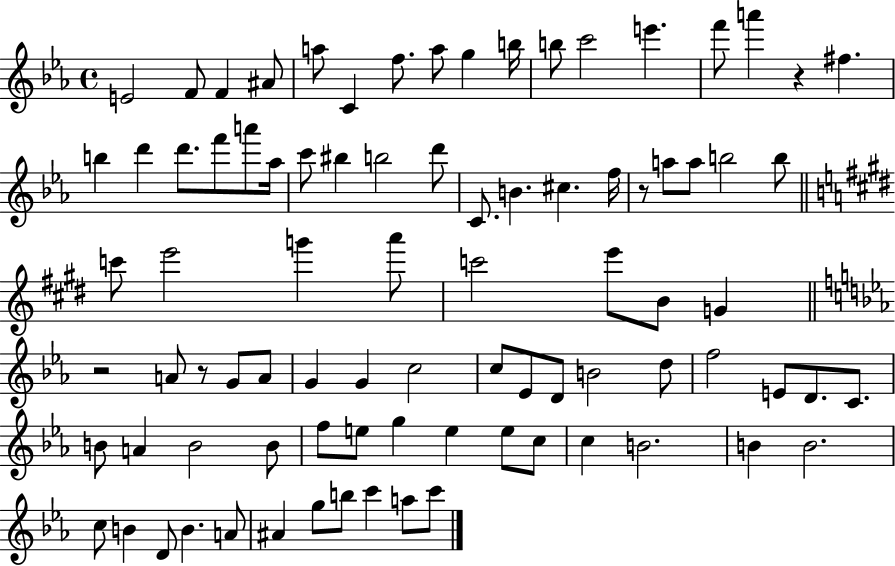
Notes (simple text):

E4/h F4/e F4/q A#4/e A5/e C4/q F5/e. A5/e G5/q B5/s B5/e C6/h E6/q. F6/e A6/q R/q F#5/q. B5/q D6/q D6/e. F6/e A6/e Ab5/s C6/e B#5/q B5/h D6/e C4/e. B4/q. C#5/q. F5/s R/e A5/e A5/e B5/h B5/e C6/e E6/h G6/q A6/e C6/h E6/e B4/e G4/q R/h A4/e R/e G4/e A4/e G4/q G4/q C5/h C5/e Eb4/e D4/e B4/h D5/e F5/h E4/e D4/e. C4/e. B4/e A4/q B4/h B4/e F5/e E5/e G5/q E5/q E5/e C5/e C5/q B4/h. B4/q B4/h. C5/e B4/q D4/e B4/q. A4/e A#4/q G5/e B5/e C6/q A5/e C6/e